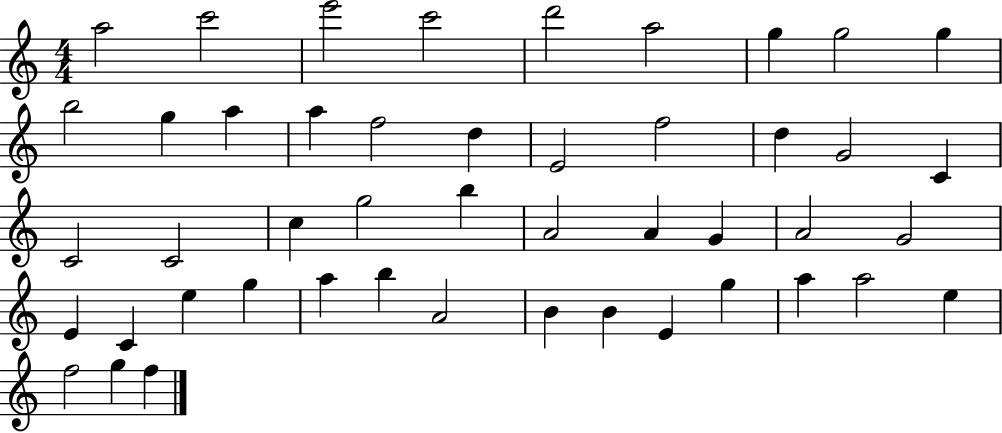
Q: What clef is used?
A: treble